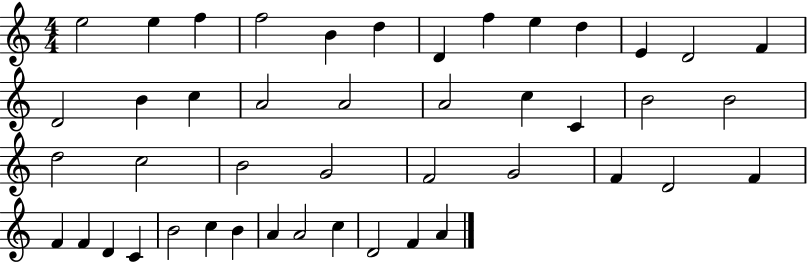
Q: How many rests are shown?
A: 0